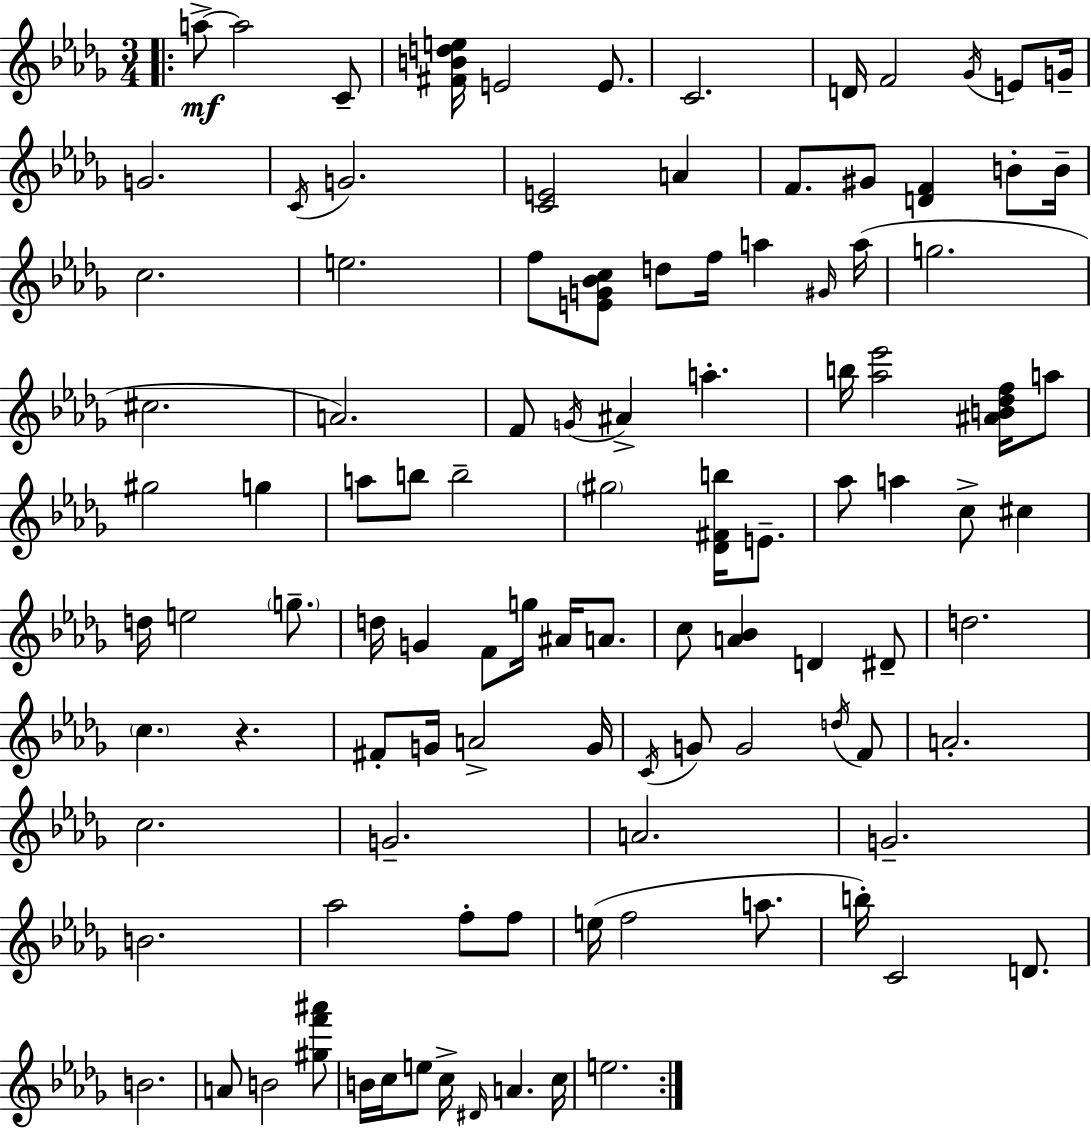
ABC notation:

X:1
T:
M:3/4
L:1/8
K:Bbm
|: !mf!!accent!=a- =a4 !tenuto!C | [^F=B=d=e]/2 =E4 =E3/2 | C6 | =D/2 F4 {/G/2} =E !tenuto!=G/2 |
=G6 | {/C/2} =G6 | [C=E]4 =A2 | F3/2 ^G [=DF]2 .=B !tenuto!=B/2 |
c6 | =e6 | f [=E=GBc] =d f/2 =a2 {^G/2} (=a/2 | =g6 |
^c6 | =A6) | F {/=G/2} !accent!^A2 .=a3 | =b/2 [ae']4 [^A=Bdf]/2 =a |
^g4 =g2 | =a =b !tenuto!=b4 | ^g4 [D^F=b]/2 !tenuto!=E3/2 | a =a2 !accent!c ^c2 |
=d/2 =e4 !tenuto!=g3/2 | =d/2 =G2 F =g/2 ^A/2 =A3/2 | c [=AB]2 =D2 !tenuto!^D | =d6 |
c3 z3 | .^F =G/2 !accent!=A4 =G/2 | {/C/2} =G =G4 {/=d/2} F | .=A6 |
c6 | !tenuto!=G6 | =A6 | !tenuto!=G6 |
=B6 | a4 .f f | (=e/2 f4 =a3/2 | .=b/2) C4 =D3/2 |
=B6 | =A =B4 [^gf'^a'] | =B/2 c/2 =e !accent!c/2 {^D/2} =A3 c/2 | =e6 :|